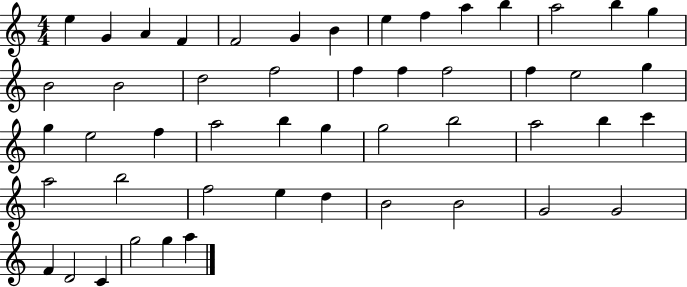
{
  \clef treble
  \numericTimeSignature
  \time 4/4
  \key c \major
  e''4 g'4 a'4 f'4 | f'2 g'4 b'4 | e''4 f''4 a''4 b''4 | a''2 b''4 g''4 | \break b'2 b'2 | d''2 f''2 | f''4 f''4 f''2 | f''4 e''2 g''4 | \break g''4 e''2 f''4 | a''2 b''4 g''4 | g''2 b''2 | a''2 b''4 c'''4 | \break a''2 b''2 | f''2 e''4 d''4 | b'2 b'2 | g'2 g'2 | \break f'4 d'2 c'4 | g''2 g''4 a''4 | \bar "|."
}